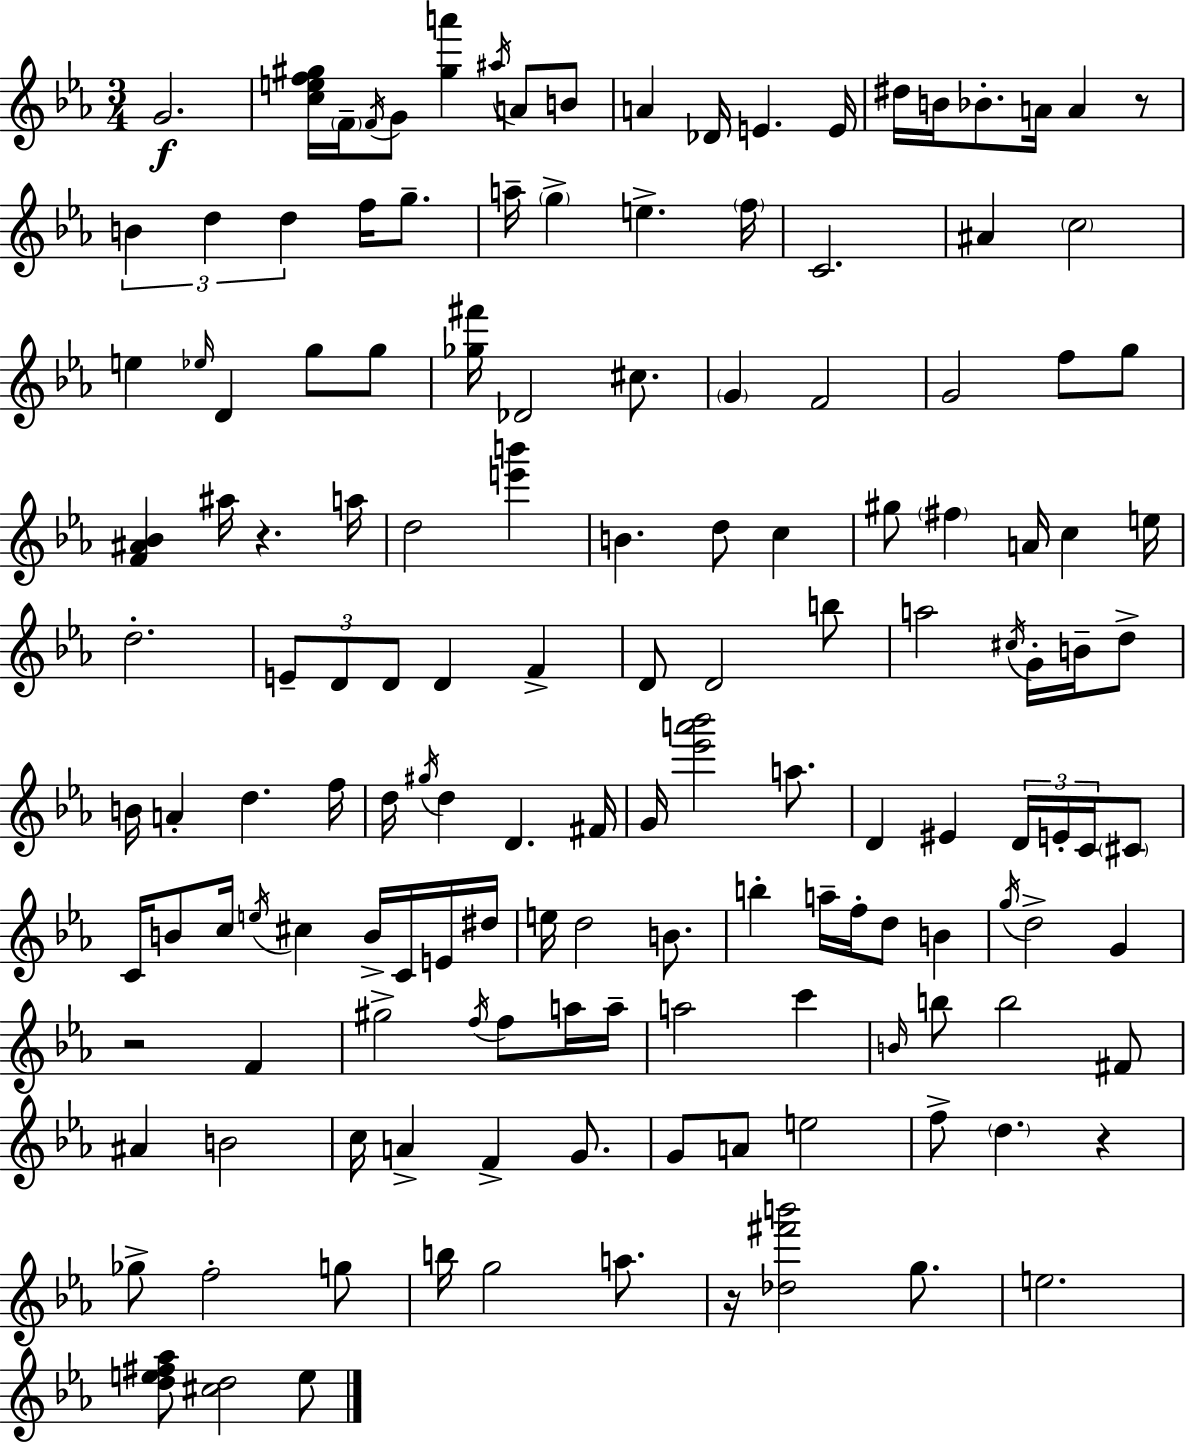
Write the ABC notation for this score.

X:1
T:
M:3/4
L:1/8
K:Cm
!f!G6 | [c=ef^g]/2 !tenuto!F/2 {/F/2} =G [^g=a']2 {/^a/2} =A =B | =A2 _D/2 =E3 =E/2 | ^d/2 =B/2 ._B3/2 =A/2 =A2 z |
(3=B2 d2 d2 f/2 !tenuto!g3/2 | !tenuto!=a/2 !accent!g2 !accent!=e3 f/2 | C6 | ^A2 c4 |
=e2 {_e/2} D2 g g | [_g^f']/2 _D4 ^c3/2 | G2 F4 | G4 f g |
[F^AB]2 ^a/2 z3 =a/2 | d4 [=e'=b']2 | =B3 d c2 | ^g ^f2 =A/2 c2 =e/2 |
.d6 | (3!tenuto!=E D D D2 !accent!F2 | D D4 =b | =a4 {/^c/2} .G/2 !tenuto!=B/2 !accent!d |
=B/2 .=A2 d3 f/2 | d/2 {/^g/2} d2 D3 ^F/2 | G/2 [e'=a'b']4 =a3/2 | D2 ^E2 (3D/2 .=E/2 C/2 ^C |
C/2 =B c/2 {/=e/2} ^c2 !accent!=B/2 =C/2 =E/2 ^d/2 | =e/2 d4 =B3/2 | .=b2 !tenuto!=a/2 .f/2 d =B2 | {/g/2} !accent!d4 G2 |
z4 F2 | !accent!^g4 {/f/2} f =a/2 !tenuto!=a/2 | =a4 c'2 | {=B/2} =b =b4 ^F |
^A2 =B4 | c/2 !accent!=A2 !accent!F2 G3/2 | G =A =e4 | !accent!f d3 z2 |
!accent!_g .f4 =g | =b/2 g4 =a3/2 | z/2 [_d^f'=b']4 g3/2 | =e6 |
[d=e^fa] [^cd]4 =e |]